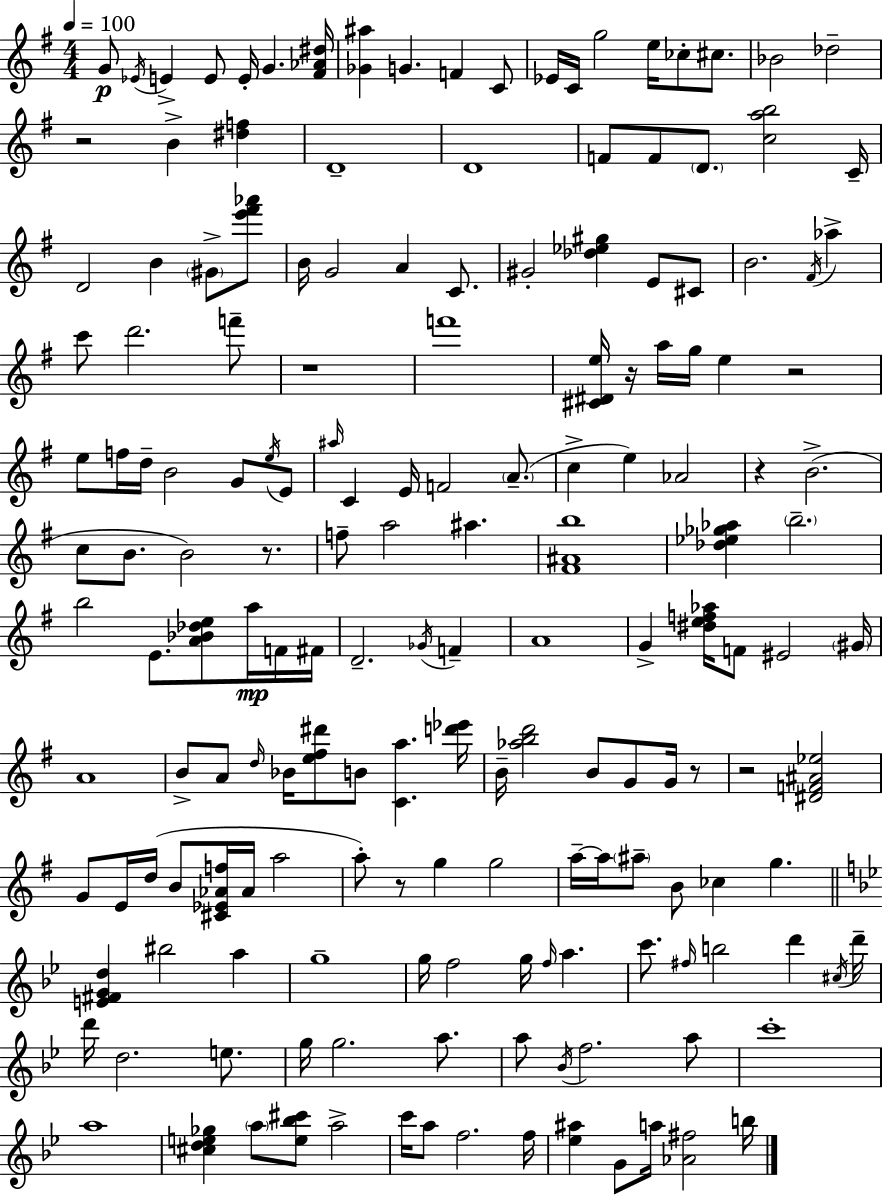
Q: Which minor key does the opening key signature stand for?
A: E minor